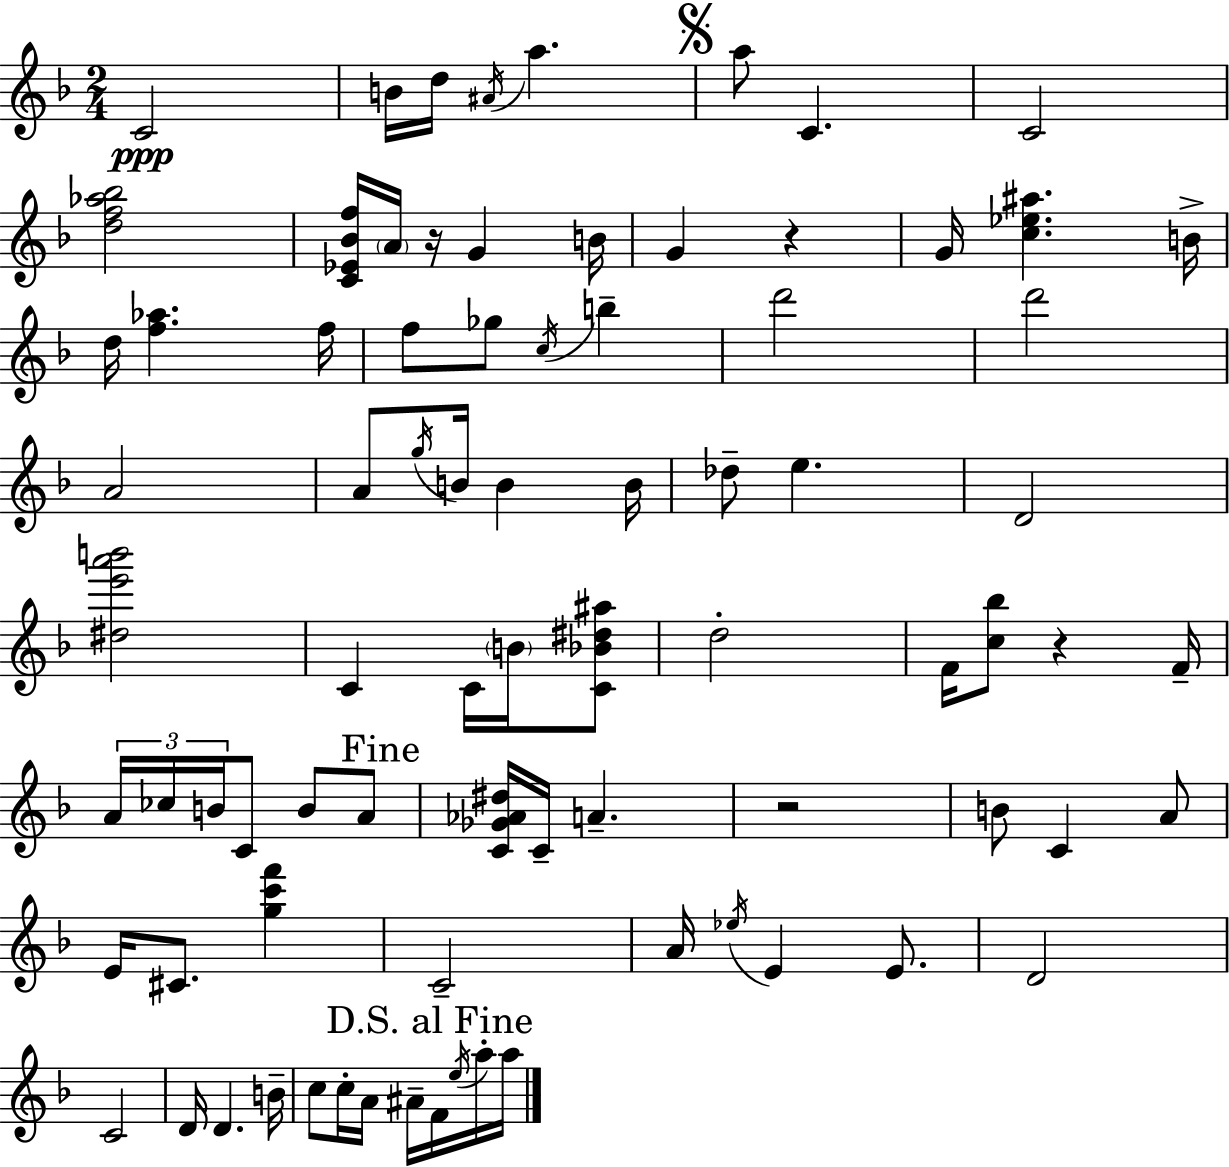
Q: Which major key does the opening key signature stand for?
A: F major